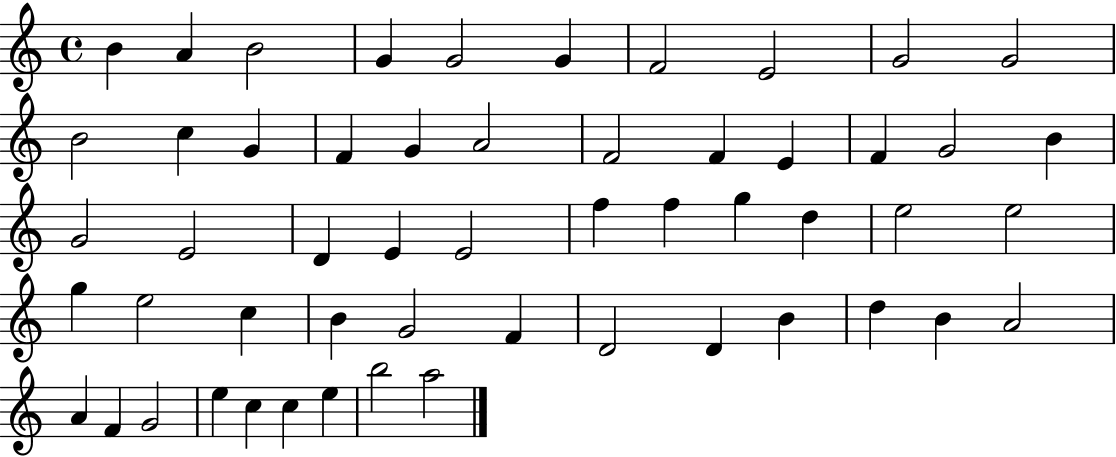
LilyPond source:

{
  \clef treble
  \time 4/4
  \defaultTimeSignature
  \key c \major
  b'4 a'4 b'2 | g'4 g'2 g'4 | f'2 e'2 | g'2 g'2 | \break b'2 c''4 g'4 | f'4 g'4 a'2 | f'2 f'4 e'4 | f'4 g'2 b'4 | \break g'2 e'2 | d'4 e'4 e'2 | f''4 f''4 g''4 d''4 | e''2 e''2 | \break g''4 e''2 c''4 | b'4 g'2 f'4 | d'2 d'4 b'4 | d''4 b'4 a'2 | \break a'4 f'4 g'2 | e''4 c''4 c''4 e''4 | b''2 a''2 | \bar "|."
}